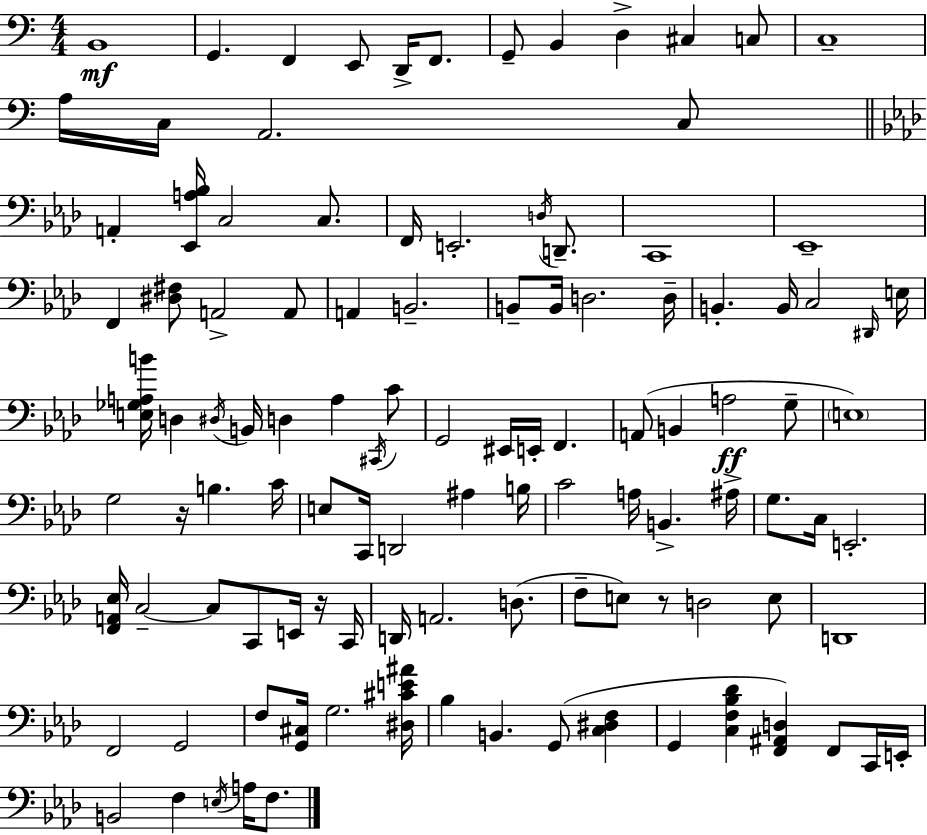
{
  \clef bass
  \numericTimeSignature
  \time 4/4
  \key a \minor
  b,1\mf | g,4. f,4 e,8 d,16-> f,8. | g,8-- b,4 d4-> cis4 c8 | c1-- | \break a16 c16 a,2. c8 | \bar "||" \break \key f \minor a,4-. <ees, a bes>16 c2 c8. | f,16 e,2.-. \acciaccatura { d16 } d,8.-- | c,1 | ees,1-- | \break f,4 <dis fis>8 a,2-> a,8 | a,4 b,2.-- | b,8-- b,16 d2. d16-- | b,4.-. b,16 c2 \grace { dis,16 } e16 | \break <e ges a b'>16 d4 \acciaccatura { dis16 } b,16 d4 a4 \acciaccatura { cis,16 } c'8 | g,2 eis,16 e,16-. f,4. | a,8( b,4 a2\ff g8-- | \parenthesize e1) | \break g2 r16 b4. c'16 | e8 c,16 d,2 ais4 b16 | c'2 a16 b,4.-> ais16-> | g8. c16 e,2.-. | \break <f, a, ees>16 c2--~ c8 c,8 e,16 r16 c,16 | d,16 a,2. d8.( | f8-- e8) r8 d2 e8 | d,1 | \break f,2 g,2 | f8 <g, cis>16 g2. <dis cis' e' ais'>16 | bes4 b,4. g,8( <c dis f>4 | g,4 <c f bes des'>4 <f, ais, d>4) f,8 c,16 e,16-. | \break b,2 f4 \acciaccatura { e16 } a16 f8. | \bar "|."
}